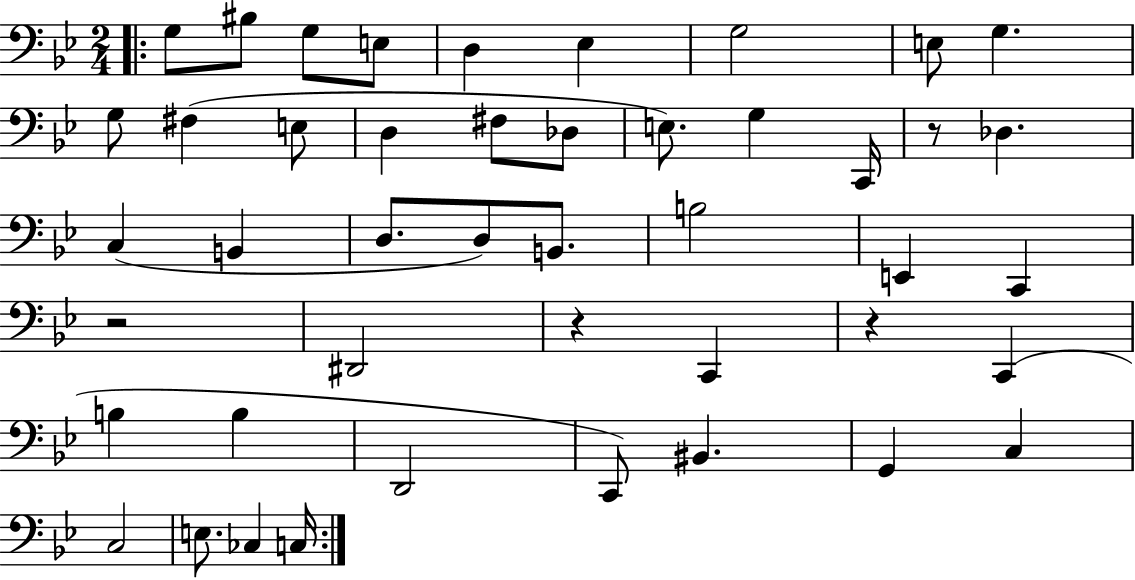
G3/e B#3/e G3/e E3/e D3/q Eb3/q G3/h E3/e G3/q. G3/e F#3/q E3/e D3/q F#3/e Db3/e E3/e. G3/q C2/s R/e Db3/q. C3/q B2/q D3/e. D3/e B2/e. B3/h E2/q C2/q R/h D#2/h R/q C2/q R/q C2/q B3/q B3/q D2/h C2/e B#2/q. G2/q C3/q C3/h E3/e. Cb3/q C3/s